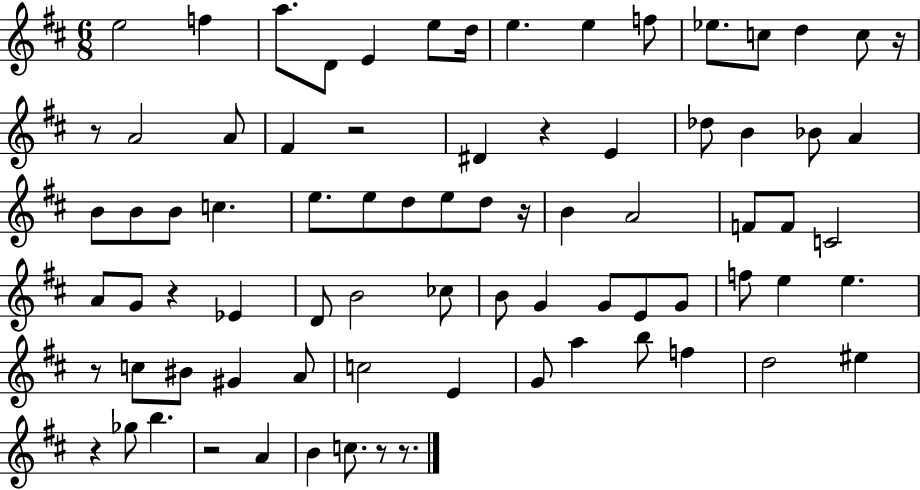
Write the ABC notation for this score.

X:1
T:
M:6/8
L:1/8
K:D
e4 =f2 | a3/2 D E2 e d/2 | e3 e2 =f | _e3/2 =c d2 =c z/2 |
z A4 A | F2 z4 | ^D2 z2 E2 | _d B2 _B A2 |
B B B =c3 | e3/2 e d e d z/2 | B2 A4 | =F =F =C4 |
A G z2 _E2 | D B4 _c | B G2 G E G | =f e2 e3 |
z =c ^B ^G2 A | =c4 E2 | G a2 b =f2 | d4 ^e2 |
z2 _g b3 | z4 A2 | B2 =c3/2 z z3/2 |]